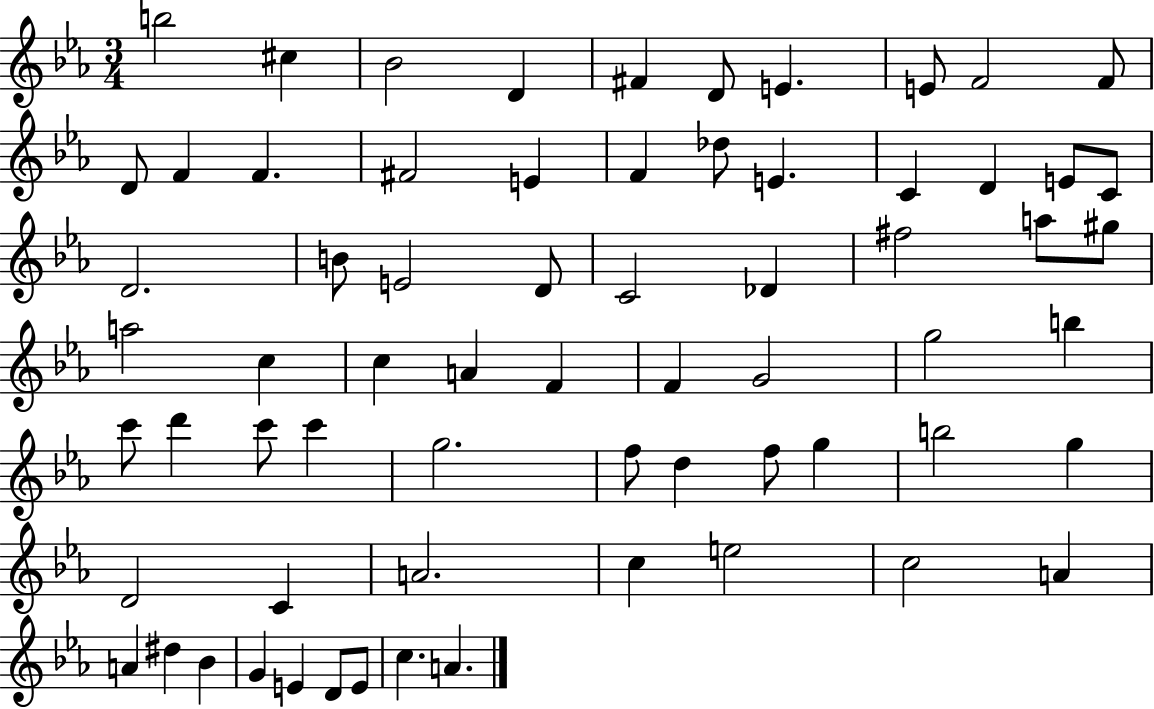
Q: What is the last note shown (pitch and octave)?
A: A4